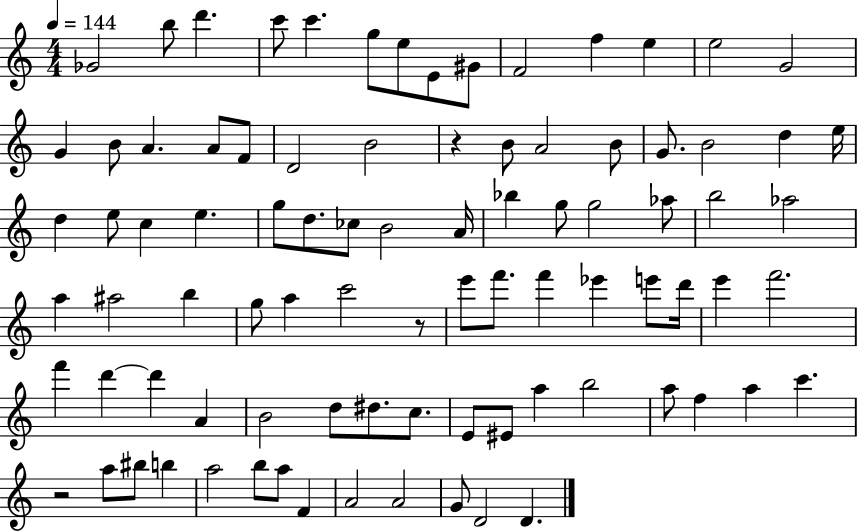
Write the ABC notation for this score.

X:1
T:
M:4/4
L:1/8
Q:1/4=144
K:C
_G4 b d'3 | c' c'3 g e E ^G | F4 f2 e2 | e4 G4 |
G2 B A3 A F | D4 B4 | z2 B A4 B | G3/2 B4 d2 e/2 |
d2 e c2 e3 | g d3/2 _c B4 A/2 | _b2 g g4 _a | b4 _a4 |
a2 ^a4 b2 | g a2 c'4 z | e' f'3/2 f'2 _e'2 =e' d'/2 | e'2 f'6 |
f'2 d'2- d'2 A2 | B4 d ^d3/2 c3/2 | E ^E a2 b4 | a f2 a2 c'3 |
z4 a ^b =b2 | a4 b a F2 | A4 A4 | G D4 D3 |]